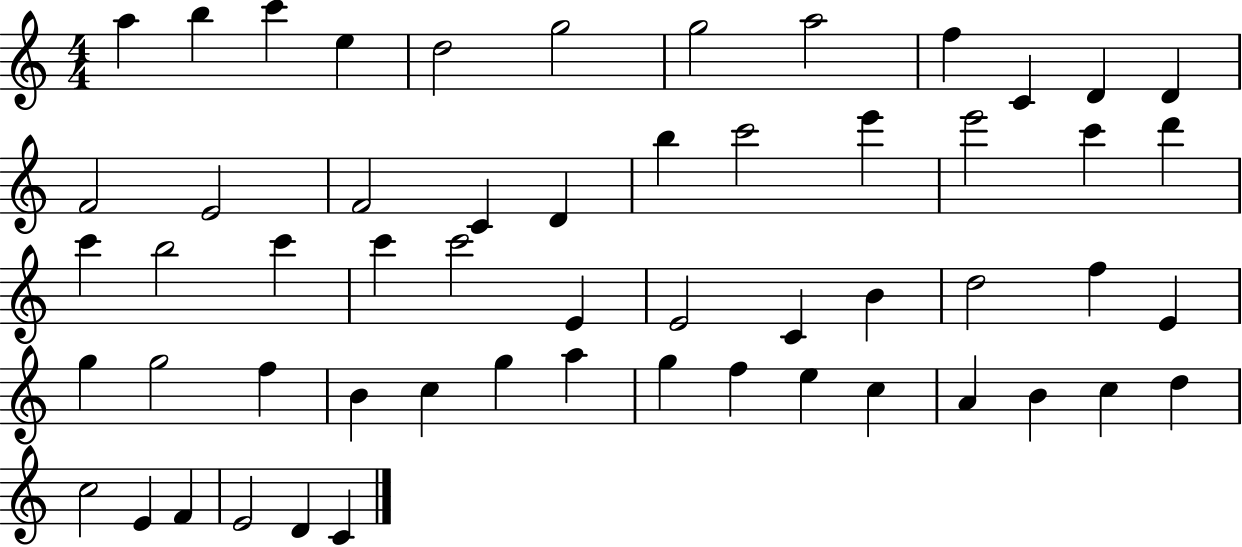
{
  \clef treble
  \numericTimeSignature
  \time 4/4
  \key c \major
  a''4 b''4 c'''4 e''4 | d''2 g''2 | g''2 a''2 | f''4 c'4 d'4 d'4 | \break f'2 e'2 | f'2 c'4 d'4 | b''4 c'''2 e'''4 | e'''2 c'''4 d'''4 | \break c'''4 b''2 c'''4 | c'''4 c'''2 e'4 | e'2 c'4 b'4 | d''2 f''4 e'4 | \break g''4 g''2 f''4 | b'4 c''4 g''4 a''4 | g''4 f''4 e''4 c''4 | a'4 b'4 c''4 d''4 | \break c''2 e'4 f'4 | e'2 d'4 c'4 | \bar "|."
}